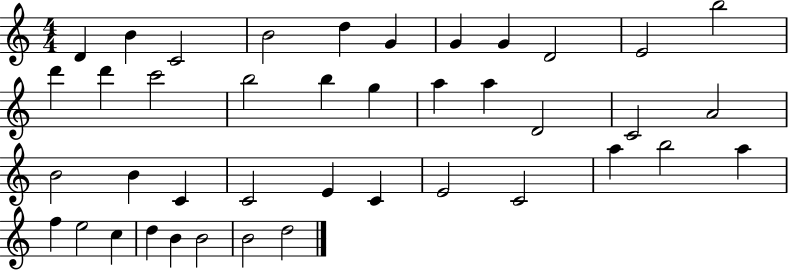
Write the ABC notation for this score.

X:1
T:
M:4/4
L:1/8
K:C
D2 B2 C4 | B4 d2 G2 | G2 G2 D4 | E4 b4 |
d'2 d'2 c'4 | b4 b2 g2 | a2 a2 D4 | C4 A4 |
B4 B2 C2 | C4 E2 C2 | E4 C4 | a2 b4 a2 |
f2 e4 c2 | d2 B2 B4 | B4 d4 |]